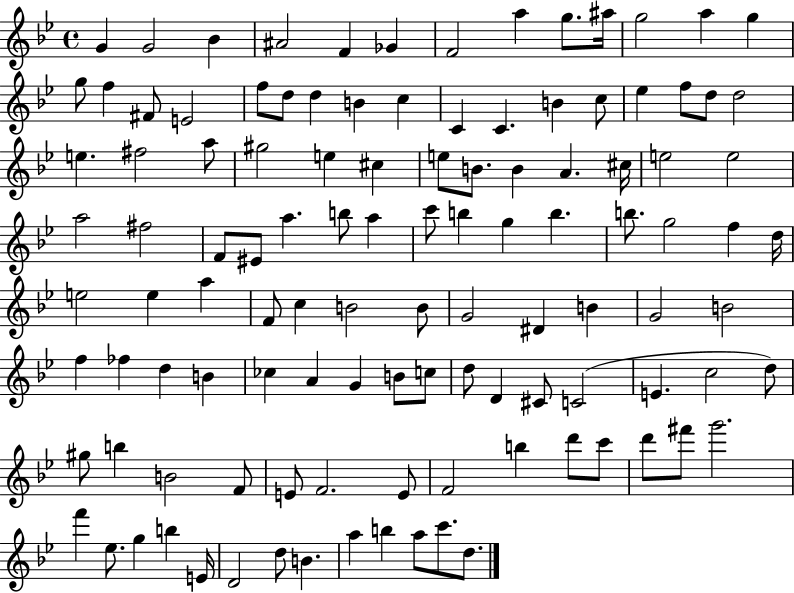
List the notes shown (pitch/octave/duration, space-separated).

G4/q G4/h Bb4/q A#4/h F4/q Gb4/q F4/h A5/q G5/e. A#5/s G5/h A5/q G5/q G5/e F5/q F#4/e E4/h F5/e D5/e D5/q B4/q C5/q C4/q C4/q. B4/q C5/e Eb5/q F5/e D5/e D5/h E5/q. F#5/h A5/e G#5/h E5/q C#5/q E5/e B4/e. B4/q A4/q. C#5/s E5/h E5/h A5/h F#5/h F4/e E#4/e A5/q. B5/e A5/q C6/e B5/q G5/q B5/q. B5/e. G5/h F5/q D5/s E5/h E5/q A5/q F4/e C5/q B4/h B4/e G4/h D#4/q B4/q G4/h B4/h F5/q Fb5/q D5/q B4/q Cb5/q A4/q G4/q B4/e C5/e D5/e D4/q C#4/e C4/h E4/q. C5/h D5/e G#5/e B5/q B4/h F4/e E4/e F4/h. E4/e F4/h B5/q D6/e C6/e D6/e F#6/e G6/h. F6/q Eb5/e. G5/q B5/q E4/s D4/h D5/e B4/q. A5/q B5/q A5/e C6/e. D5/e.